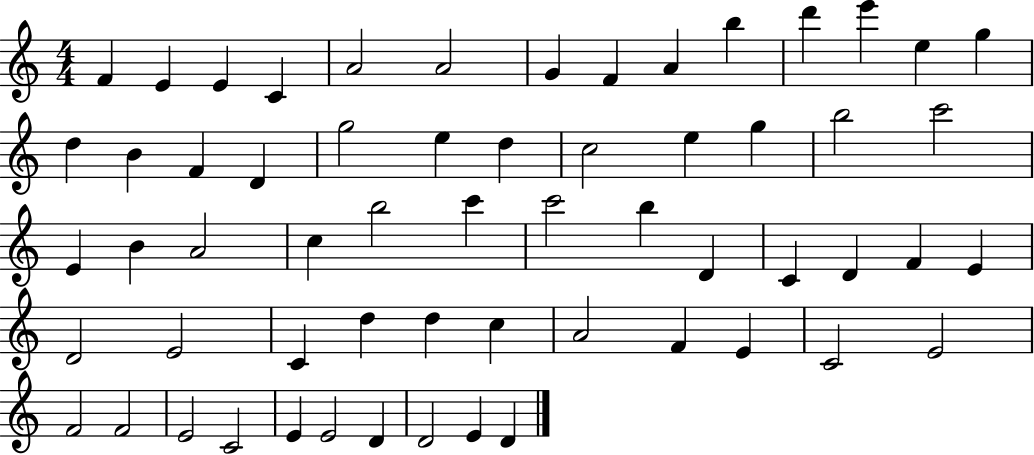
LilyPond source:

{
  \clef treble
  \numericTimeSignature
  \time 4/4
  \key c \major
  f'4 e'4 e'4 c'4 | a'2 a'2 | g'4 f'4 a'4 b''4 | d'''4 e'''4 e''4 g''4 | \break d''4 b'4 f'4 d'4 | g''2 e''4 d''4 | c''2 e''4 g''4 | b''2 c'''2 | \break e'4 b'4 a'2 | c''4 b''2 c'''4 | c'''2 b''4 d'4 | c'4 d'4 f'4 e'4 | \break d'2 e'2 | c'4 d''4 d''4 c''4 | a'2 f'4 e'4 | c'2 e'2 | \break f'2 f'2 | e'2 c'2 | e'4 e'2 d'4 | d'2 e'4 d'4 | \break \bar "|."
}